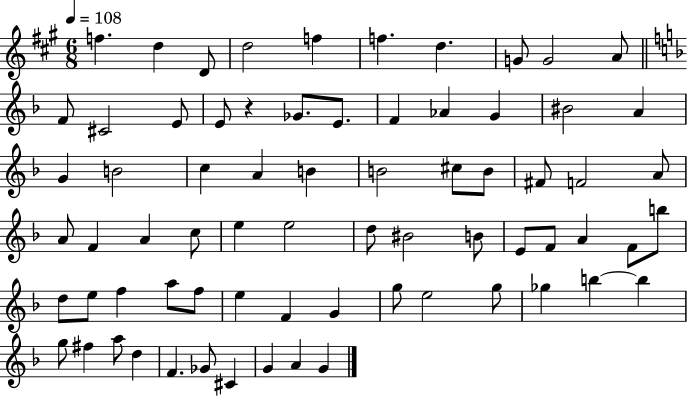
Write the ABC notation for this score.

X:1
T:
M:6/8
L:1/8
Q:1/4=108
K:A
=f3 d2 D | d4 =f2 | =f3 d3 | =G =G4 A ||
K:Dm
F ^C4 E | E z2 _G3/2 E3/2 | F2 _A2 G2 | ^B4 A2 |
G2 =B4 | c2 A2 =B2 | =B4 ^c =B | ^F =F4 A |
A F2 A2 c | e2 e4 | d ^B4 =B | E F A2 F =b |
d e f2 a f | e2 F2 G2 | g e4 g | _g2 =b2- =b2 |
g ^f2 a d2 | F3 _G ^C2 | G2 A2 G2 |]